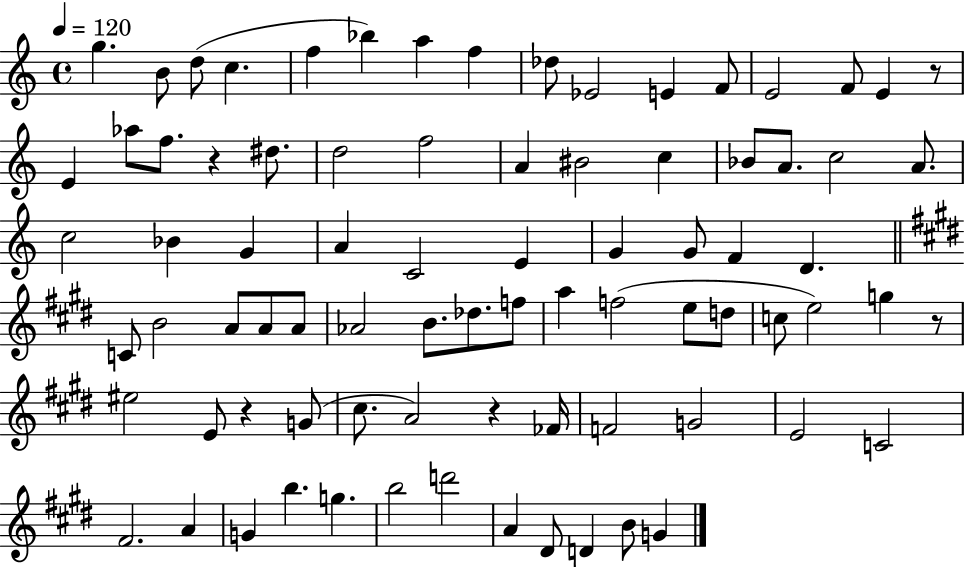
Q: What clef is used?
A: treble